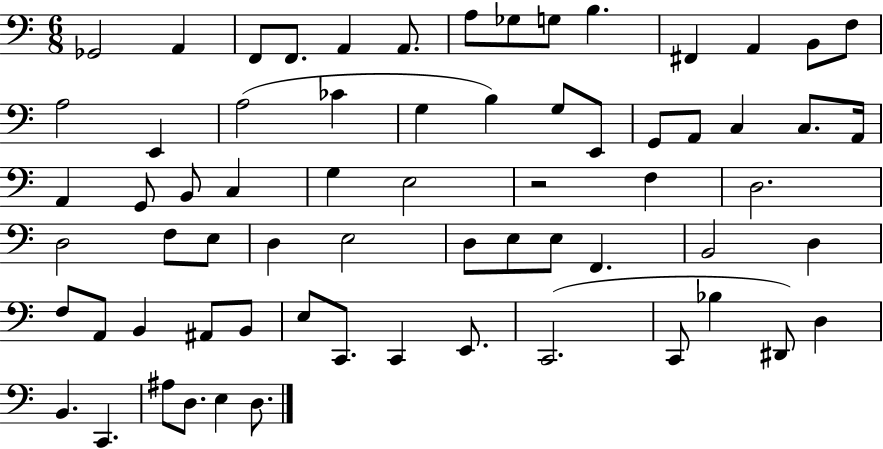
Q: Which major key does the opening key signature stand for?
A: C major